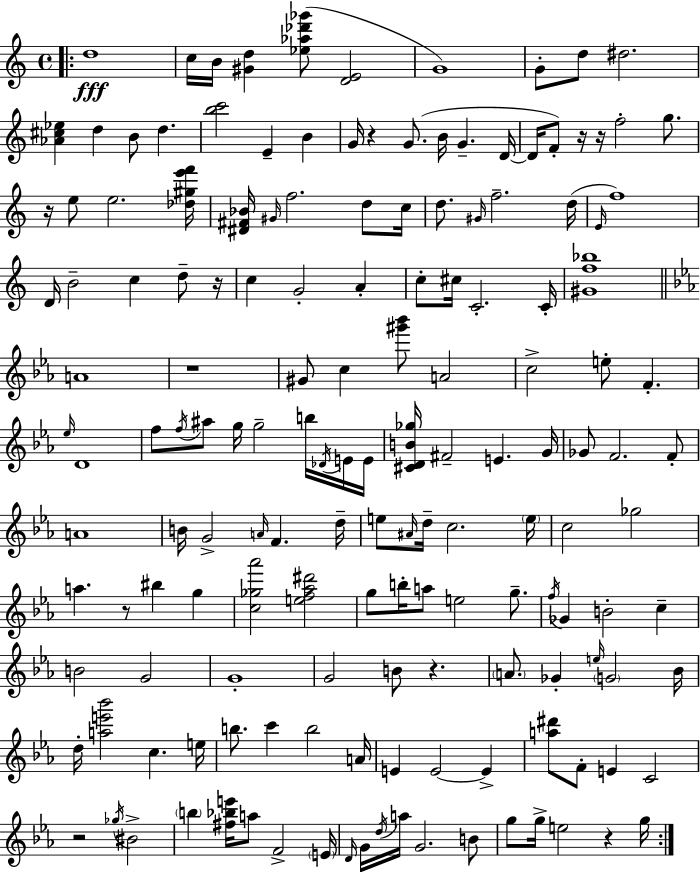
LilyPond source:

{
  \clef treble
  \time 4/4
  \defaultTimeSignature
  \key c \major
  \repeat volta 2 { \bar ".|:" d''1\fff | c''16 b'16 <gis' d''>4 <ees'' aes'' des''' ges'''>8( <d' e'>2 | g'1) | g'8-. d''8 dis''2. | \break <aes' cis'' ees''>4 d''4 b'8 d''4. | <b'' c'''>2 e'4-- b'4 | g'16 r4 g'8.( b'16 g'4.-- d'16~ | d'16 f'8-.) r16 r16 f''2-. g''8. | \break r16 e''8 e''2. <des'' gis'' e''' f'''>16 | <dis' fis' bes'>16 \grace { gis'16 } f''2. d''8 c''16 | d''8. \grace { gis'16 } f''2.-- d''16( | \grace { e'16 } f''1) | \break d'16 b'2-- c''4 d''8-- r16 | c''4 g'2-. a'4-. | c''8-. cis''16 c'2.-. c'16-. | <gis' f'' bes''>1 | \break \bar "||" \break \key c \minor a'1 | r1 | gis'8 c''4 <gis''' bes'''>8 a'2 | c''2-> e''8-. f'4.-. | \break \grace { ees''16 } d'1 | f''8 \acciaccatura { f''16 } ais''8 g''16 g''2-- b''16 \acciaccatura { des'16 } e'16 e'16 | <cis' d' b' ges''>16 fis'2-- e'4. g'16 | ges'8 f'2. f'8-. | \break a'1 | b'16 g'2-> \grace { a'16 } f'4. d''16-- | e''8 \grace { ais'16 } d''16-- c''2. \parenthesize e''16 | c''2 ges''2 | \break a''4. r8 bis''4 g''4 | <c'' ges'' aes'''>2 <e'' f'' aes'' dis'''>2 | g''8 b''16-. a''8 e''2 g''8.-- | \acciaccatura { f''16 } ges'4 b'2-. c''4-- | \break b'2 g'2 | g'1-. | g'2 b'8 r4. | \parenthesize a'8. ges'4-. \grace { e''16 } \parenthesize g'2 bes'16 | \break d''16-. <a'' e''' bes'''>2 c''4. e''16 | b''8. c'''4 b''2 a'16 | e'4 e'2~ e'4-> | <a'' dis'''>8 f'8-. e'4 c'2 | \break r2 \acciaccatura { ges''16 } bis'2-> | \parenthesize b''4 <fis'' bes'' e'''>16 a''8 f'2-> \parenthesize e'16 | \grace { d'16 } g'16 \acciaccatura { d''16 } a''16 g'2. b'8 | g''8 g''16-> e''2 r4 g''16 | \break }
}